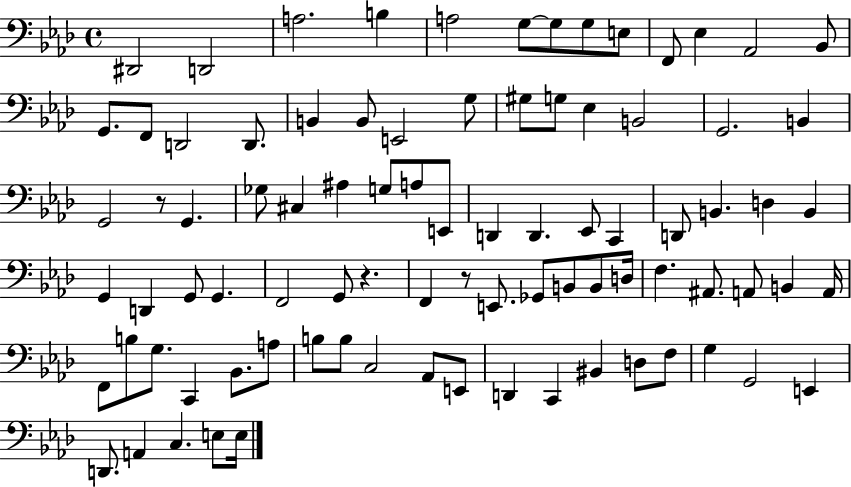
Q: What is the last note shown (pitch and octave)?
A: E3